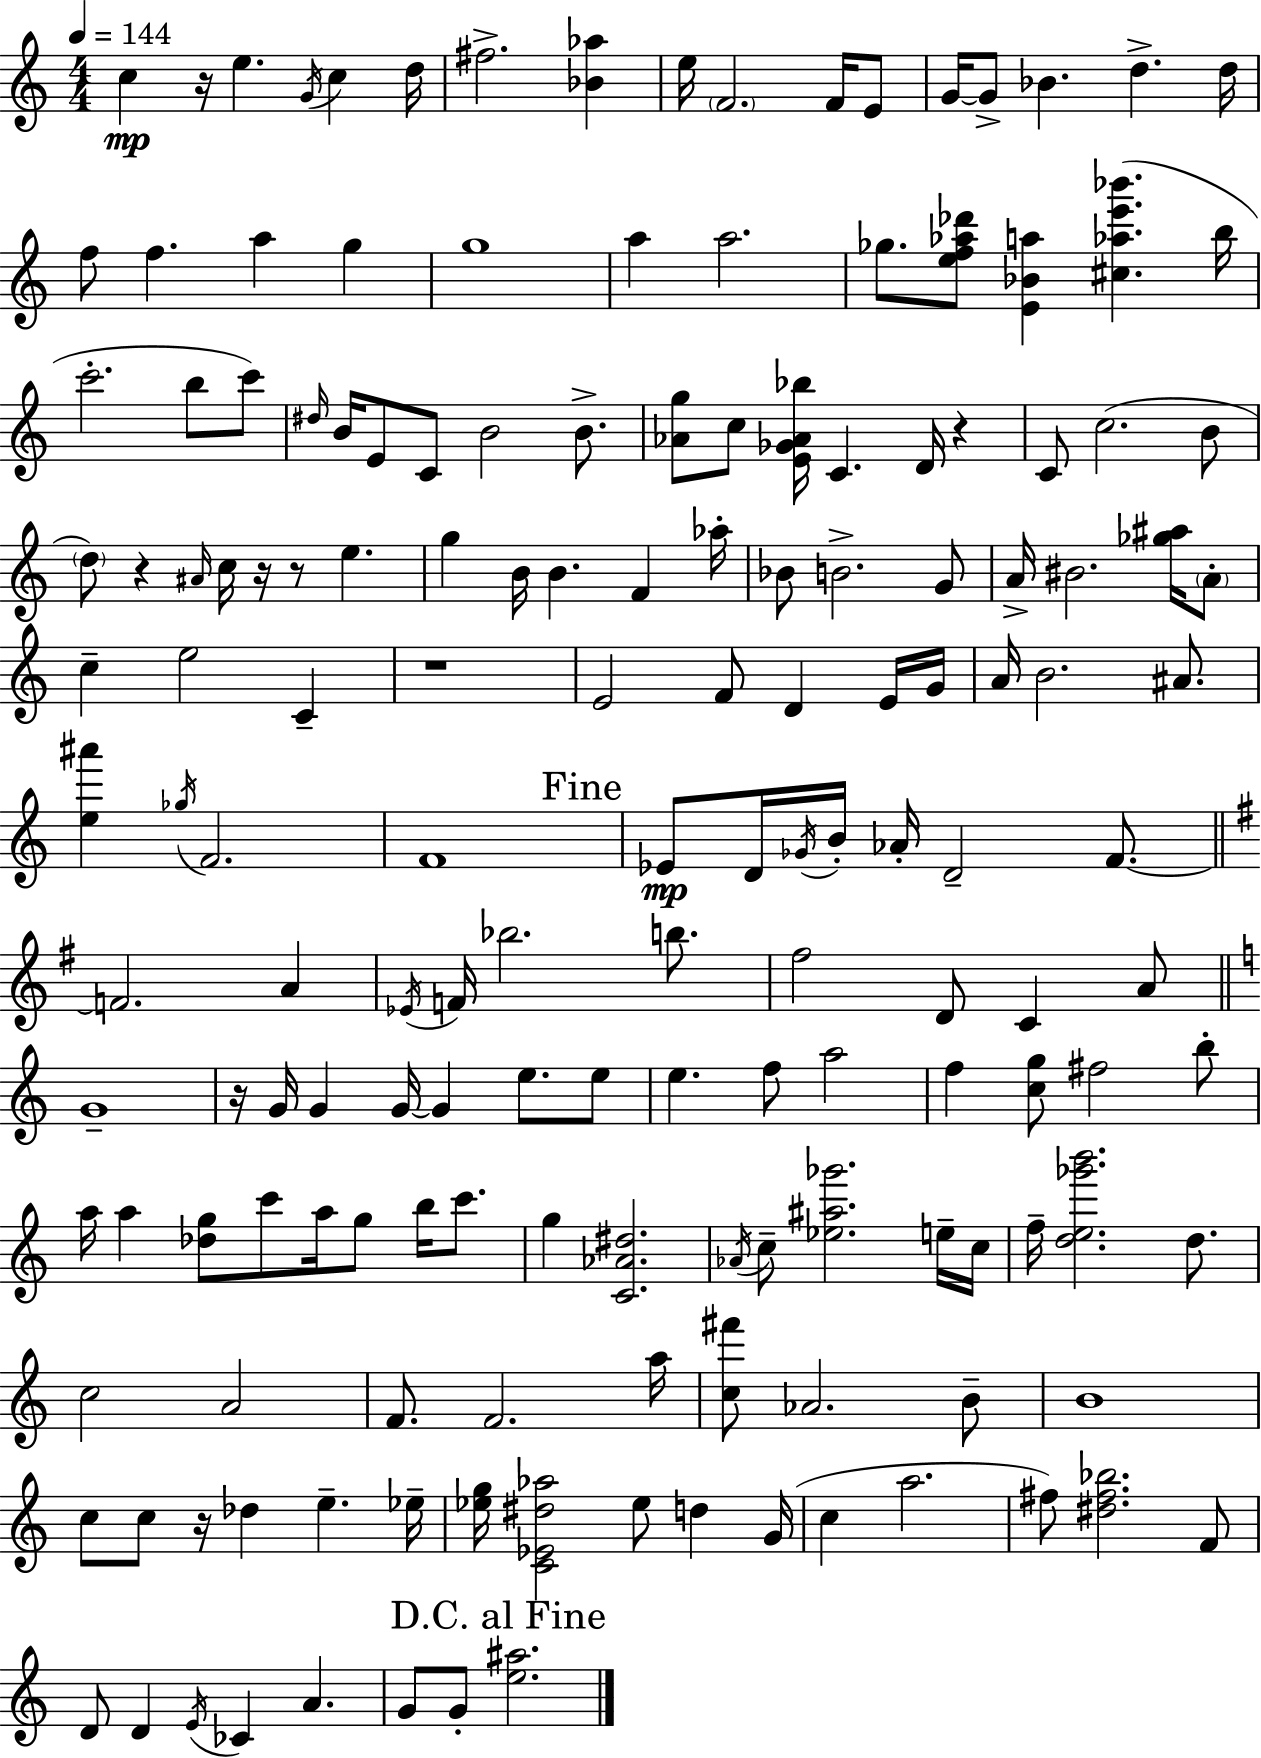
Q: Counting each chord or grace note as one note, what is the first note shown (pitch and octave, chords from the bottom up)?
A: C5